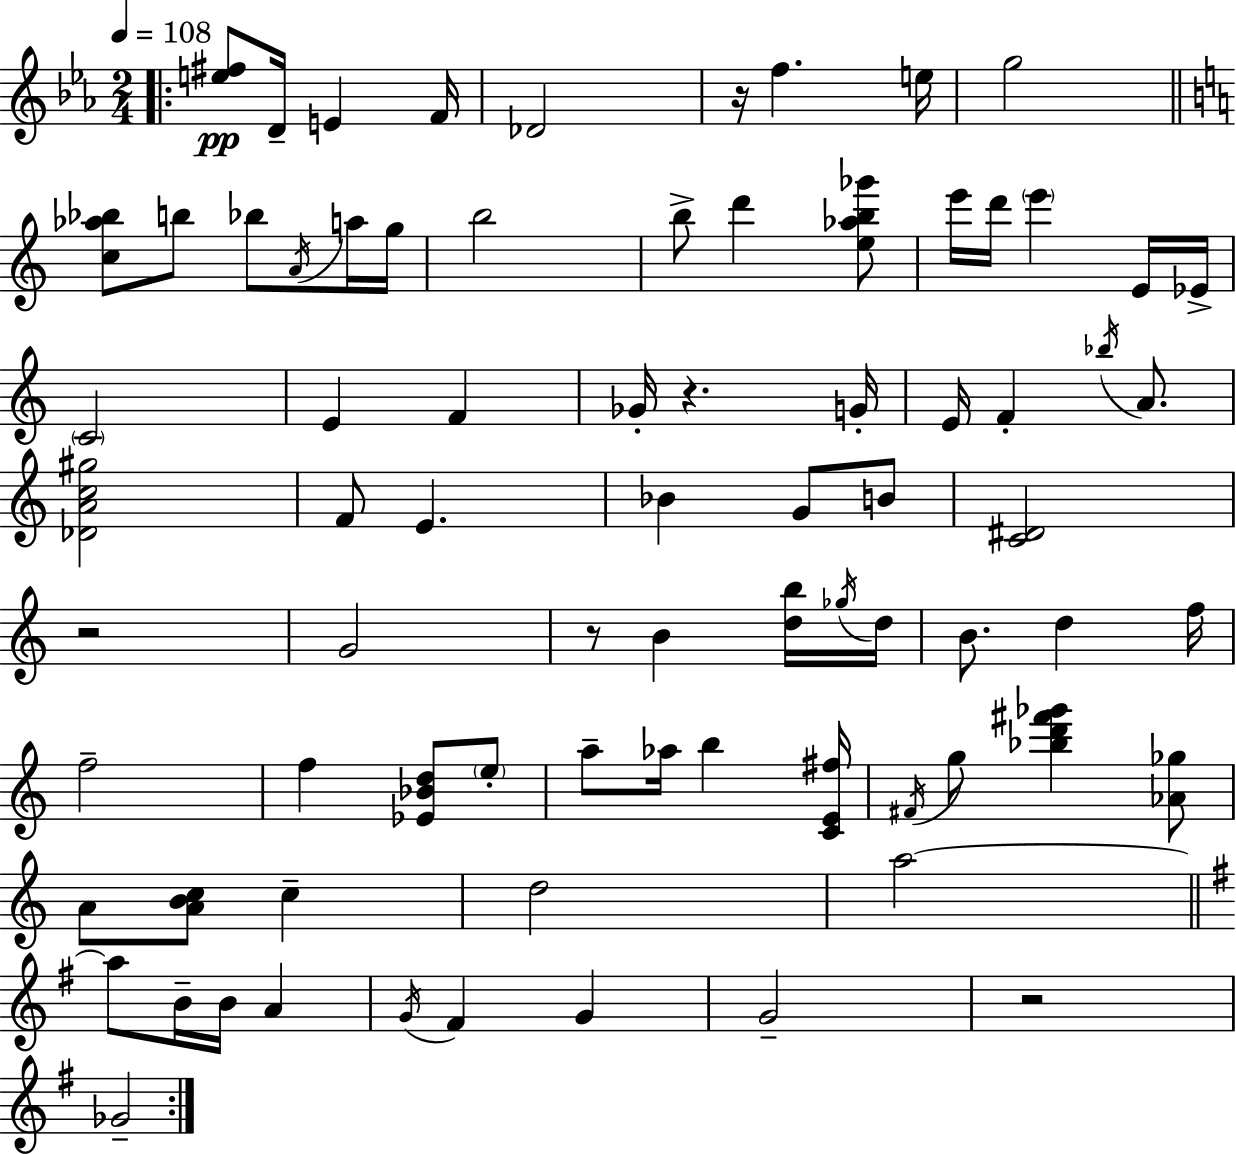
[E5,F#5]/e D4/s E4/q F4/s Db4/h R/s F5/q. E5/s G5/h [C5,Ab5,Bb5]/e B5/e Bb5/e {A4/s} A5/s G5/s B5/h B5/e D6/q [E5,Ab5,B5,Gb6]/e E6/s D6/s E6/q E4/s Eb4/s C4/h E4/q F4/q Gb4/s R/q. G4/s E4/s F4/q {Bb5/s} A4/e. [Db4,A4,C5,G#5]/h F4/e E4/q. Bb4/q G4/e B4/e [C4,D#4]/h R/h G4/h R/e B4/q [D5,B5]/s {Gb5/s} D5/s B4/e. D5/q F5/s F5/h F5/q [Eb4,Bb4,D5]/e E5/e A5/e Ab5/s B5/q [C4,E4,F#5]/s {F#4/s} G5/e [Bb5,D6,F#6,Gb6]/q [Ab4,Gb5]/e A4/e [A4,B4,C5]/e C5/q D5/h A5/h A5/e B4/s B4/s A4/q {G4/s} F#4/q G4/q G4/h R/h Gb4/h